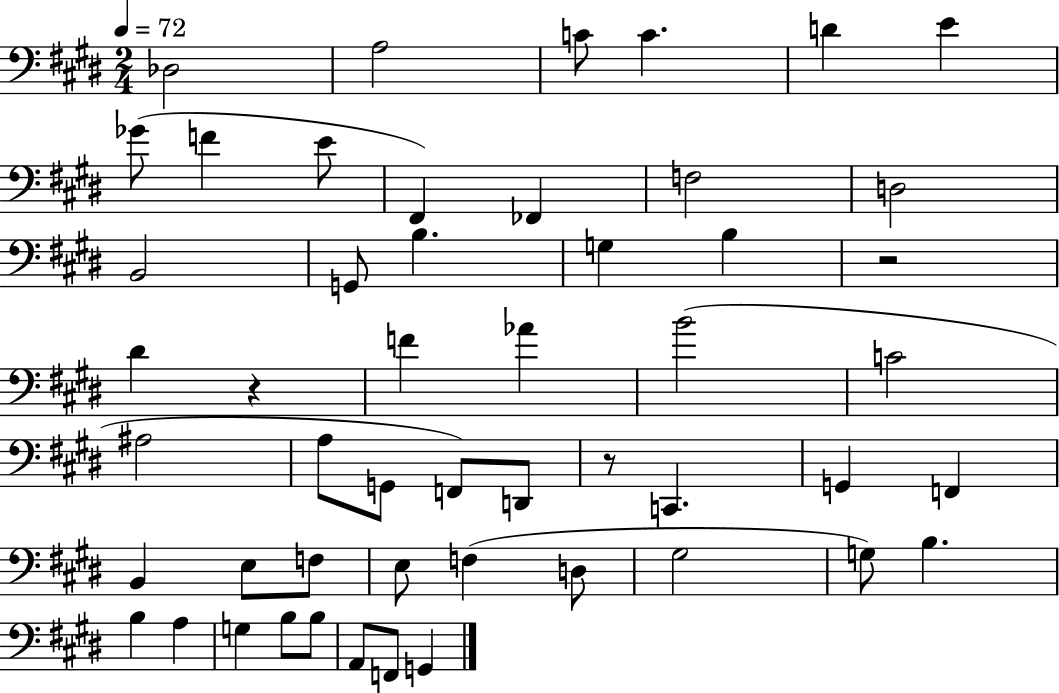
{
  \clef bass
  \numericTimeSignature
  \time 2/4
  \key e \major
  \tempo 4 = 72
  des2 | a2 | c'8 c'4. | d'4 e'4 | \break ges'8( f'4 e'8 | fis,4) fes,4 | f2 | d2 | \break b,2 | g,8 b4. | g4 b4 | r2 | \break dis'4 r4 | f'4 aes'4 | b'2( | c'2 | \break ais2 | a8 g,8 f,8) d,8 | r8 c,4. | g,4 f,4 | \break b,4 e8 f8 | e8 f4( d8 | gis2 | g8) b4. | \break b4 a4 | g4 b8 b8 | a,8 f,8 g,4 | \bar "|."
}